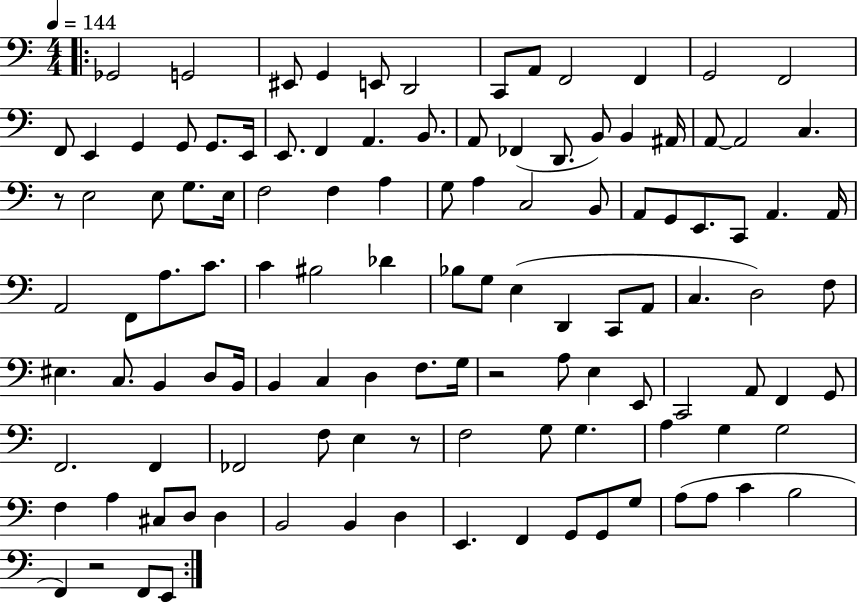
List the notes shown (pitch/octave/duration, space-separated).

Gb2/h G2/h E#2/e G2/q E2/e D2/h C2/e A2/e F2/h F2/q G2/h F2/h F2/e E2/q G2/q G2/e G2/e. E2/s E2/e. F2/q A2/q. B2/e. A2/e Fb2/q D2/e. B2/e B2/q A#2/s A2/e A2/h C3/q. R/e E3/h E3/e G3/e. E3/s F3/h F3/q A3/q G3/e A3/q C3/h B2/e A2/e G2/e E2/e. C2/e A2/q. A2/s A2/h F2/e A3/e. C4/e. C4/q B#3/h Db4/q Bb3/e G3/e E3/q D2/q C2/e A2/e C3/q. D3/h F3/e E#3/q. C3/e. B2/q D3/e B2/s B2/q C3/q D3/q F3/e. G3/s R/h A3/e E3/q E2/e C2/h A2/e F2/q G2/e F2/h. F2/q Fb2/h F3/e E3/q R/e F3/h G3/e G3/q. A3/q G3/q G3/h F3/q A3/q C#3/e D3/e D3/q B2/h B2/q D3/q E2/q. F2/q G2/e G2/e G3/e A3/e A3/e C4/q B3/h F2/q R/h F2/e E2/e